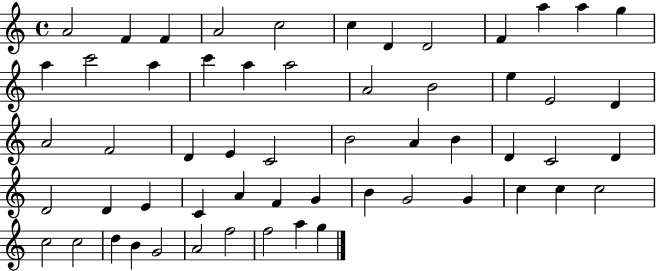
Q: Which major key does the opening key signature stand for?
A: C major